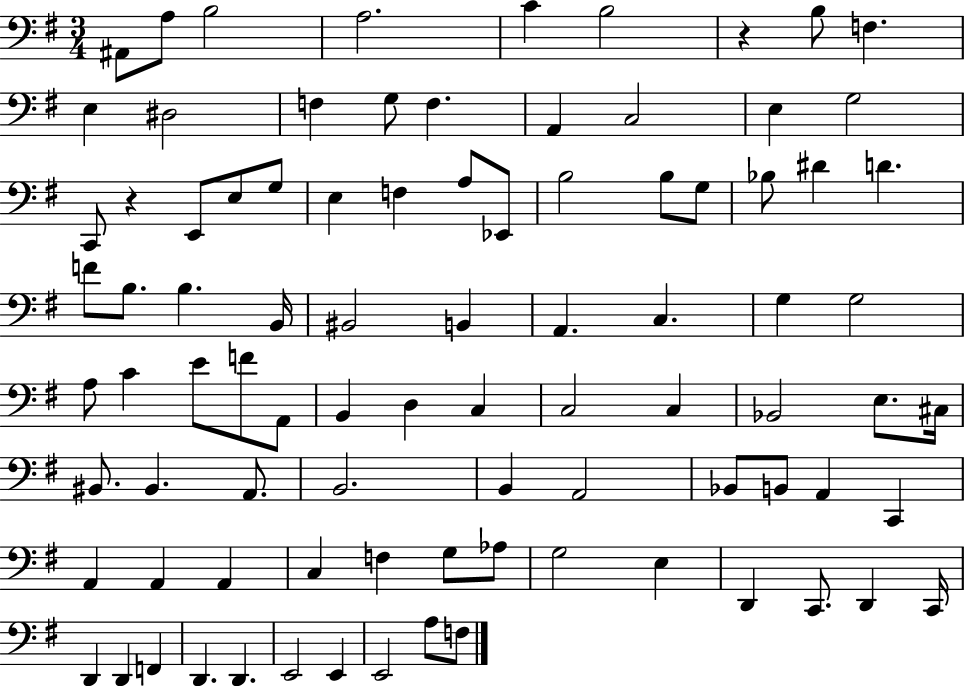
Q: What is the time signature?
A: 3/4